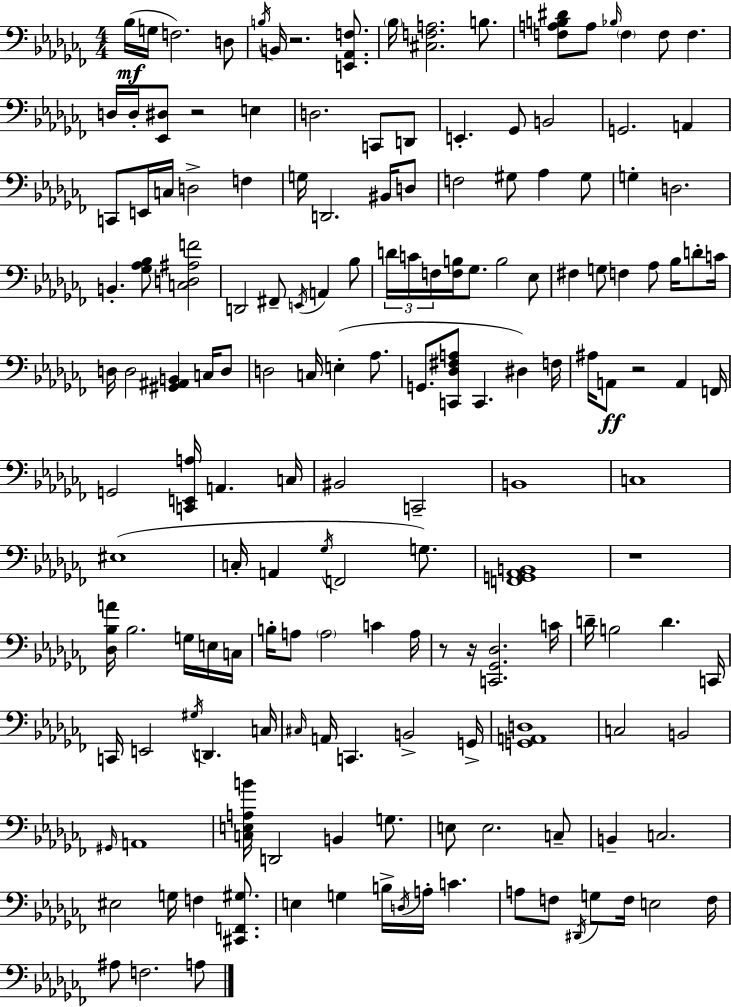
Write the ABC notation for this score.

X:1
T:
M:4/4
L:1/8
K:Abm clef=bass
(!mf!B,/2 =G,/2 =F,6) =D, | {/=B,/2} =B,,/2 z6 [=E,,A,,=F,]3/2 | B,/2 [^C,=F,=A,]6 =B,3/2 | [=F,=A,=B,^D] =A, {_B,/2} =F,2 =F, =F,3 |
=D,/2 .=D,/2 [E,,^D,] z4 =E,2 | =D,6 =C,, =D,, | .=E,,3 G,, =B,,4 | =G,,6 =A,,2 |
=C,, =E,,/2 =C,/2 !accent!=D,4 =F,2 | =G,/2 =D,,6 ^B,,/2 =D, | =F,4 ^G, A,2 ^G, | .=G,2 =D,6 |
.=B,,3 [G,A,_B,] [=C,=D,^A,=F]4 | =D,,4 !tenuto!^F,, {/=E,,/2} =A,,2 B, | (3=D/2 =C/2 =F,/2 [=F,=B,]/2 G,3/2 =B,4 E, | ^F,2 =G, =F,2 A, B,/2 .=D =C/2 |
=D,/2 =D,4 [^G,,^A,,=B,,]2 =C,/2 =D, | =D,4 =C,/2 (.=E,2 A,3/2 | =G,,3/2 [=C,,D,^F,=A,] =C,,3 ^D,2) =F,/2 | ^A,/2 !ff!=A,, z4 =A,,2 =F,,/2 |
=G,,4 [=C,,=E,,=A,]/2 =A,,3 =C,/2 | ^B,,4 !tenuto!=C,,4 | =B,,8 | =C,8 |
(^E,8 | .=C,/2 =A,,2 {/G,/2} =F,,4 =G,3/2) | [=F,,=G,,A,,=B,,]8 | z8 |
[D,B,=A]/2 B,6 =G,/2 =E,/2 =C,/2 | .=B,/2 =A, =A,4 =C2 =A,/2 | z z/2 [=C,,G,,D,]6 =C/2 | !tenuto!=D/2 =B,4 =D3 =C,,/2 |
=C,,/2 =E,,4 {/^G,/2} =D,,3 =C,/2 | {^C,/2} =A,,/2 =C,,3 !accent!=B,,4 !accent!=G,,/2 | [=G,,=A,,=D,]8 | =C,4 =B,,4 |
{^G,,/2} =A,,8 | [=C,=E,=A,=B]/2 =D,,4 =B,,2 =G,3/2 | =E, =E,6 !tenuto!=C, | !tenuto!=B,,2 =C,6 |
^E,4 =G,/2 =F,2 [^C,,=F,,^G,]3/2 | =E,2 =G,2 !accent!=B,/2 {/=D,/2} .=A,/2 =C3 | =A, =F, {/^D,,/2} =G, =F,/2 =E,4 =F,/2 | ^A, =F,6 =A, |]